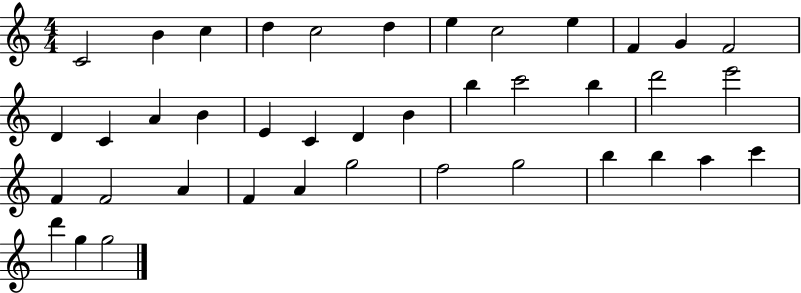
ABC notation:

X:1
T:
M:4/4
L:1/8
K:C
C4 B2 c2 | d2 c4 d2 | e2 c4 e2 | F2 G2 F4 |
D2 C2 A2 B2 | E2 C2 D2 B2 | b2 c'4 b2 | d'4 e'4 |
F2 F4 A2 | F2 A2 g4 | f4 g4 | b2 b2 a2 c'2 |
d'2 g2 g4 |]